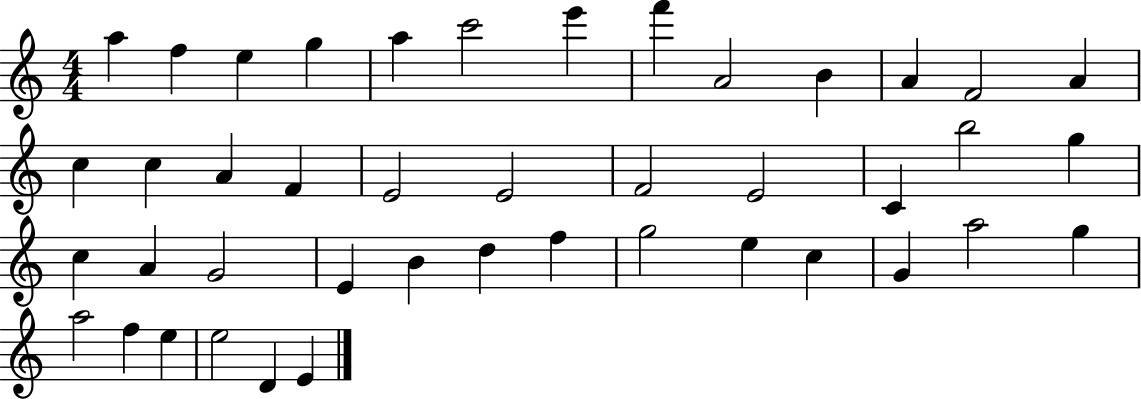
A5/q F5/q E5/q G5/q A5/q C6/h E6/q F6/q A4/h B4/q A4/q F4/h A4/q C5/q C5/q A4/q F4/q E4/h E4/h F4/h E4/h C4/q B5/h G5/q C5/q A4/q G4/h E4/q B4/q D5/q F5/q G5/h E5/q C5/q G4/q A5/h G5/q A5/h F5/q E5/q E5/h D4/q E4/q